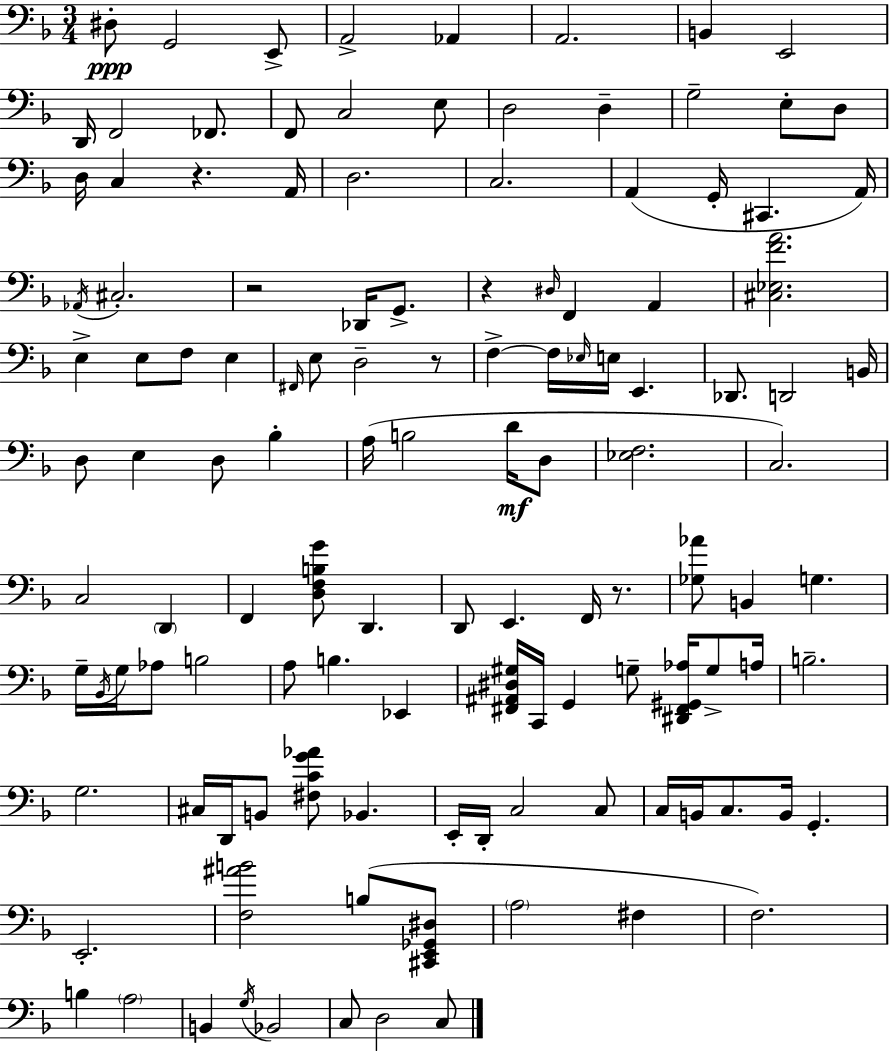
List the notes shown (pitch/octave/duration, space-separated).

D#3/e G2/h E2/e A2/h Ab2/q A2/h. B2/q E2/h D2/s F2/h Fb2/e. F2/e C3/h E3/e D3/h D3/q G3/h E3/e D3/e D3/s C3/q R/q. A2/s D3/h. C3/h. A2/q G2/s C#2/q. A2/s {Ab2/s} C#3/h. R/h Db2/s G2/e. R/q {D#3/s} F2/q A2/q [C#3,Eb3,F4,A4]/h. E3/q E3/e F3/e E3/q {F#2/s} E3/e D3/h R/e F3/q F3/s {Eb3/s} E3/s E2/q. Db2/e. D2/h B2/s D3/e E3/q D3/e Bb3/q A3/s B3/h D4/s D3/e [Eb3,F3]/h. C3/h. C3/h D2/q F2/q [D3,F3,B3,G4]/e D2/q. D2/e E2/q. F2/s R/e. [Gb3,Ab4]/e B2/q G3/q. G3/s {Bb2/s} G3/s Ab3/e B3/h A3/e B3/q. Eb2/q [F#2,A#2,D#3,G#3]/s C2/s G2/q G3/e [D#2,F#2,G#2,Ab3]/s G3/e A3/s B3/h. G3/h. C#3/s D2/s B2/e [F#3,C4,G4,Ab4]/e Bb2/q. E2/s D2/s C3/h C3/e C3/s B2/s C3/e. B2/s G2/q. E2/h. [F3,A#4,B4]/h B3/e [C#2,E2,Gb2,D#3]/e A3/h F#3/q F3/h. B3/q A3/h B2/q {G3/s} Bb2/h C3/e D3/h C3/e